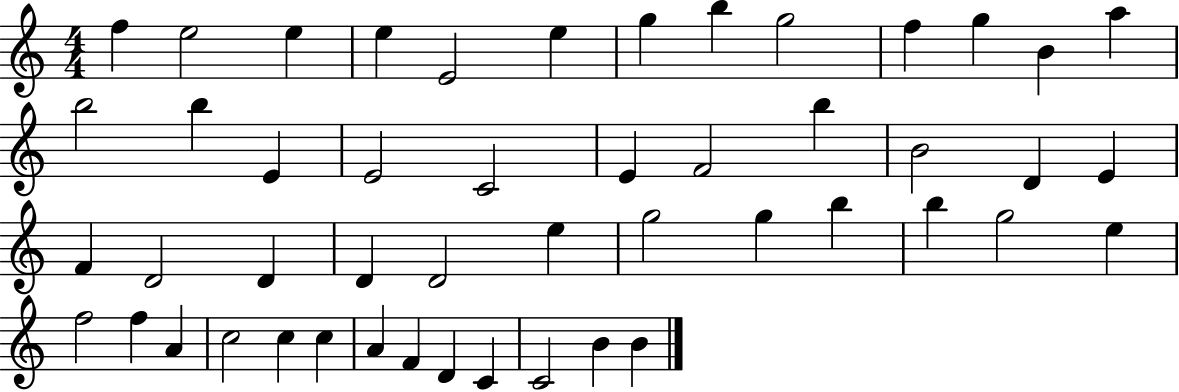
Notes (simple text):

F5/q E5/h E5/q E5/q E4/h E5/q G5/q B5/q G5/h F5/q G5/q B4/q A5/q B5/h B5/q E4/q E4/h C4/h E4/q F4/h B5/q B4/h D4/q E4/q F4/q D4/h D4/q D4/q D4/h E5/q G5/h G5/q B5/q B5/q G5/h E5/q F5/h F5/q A4/q C5/h C5/q C5/q A4/q F4/q D4/q C4/q C4/h B4/q B4/q